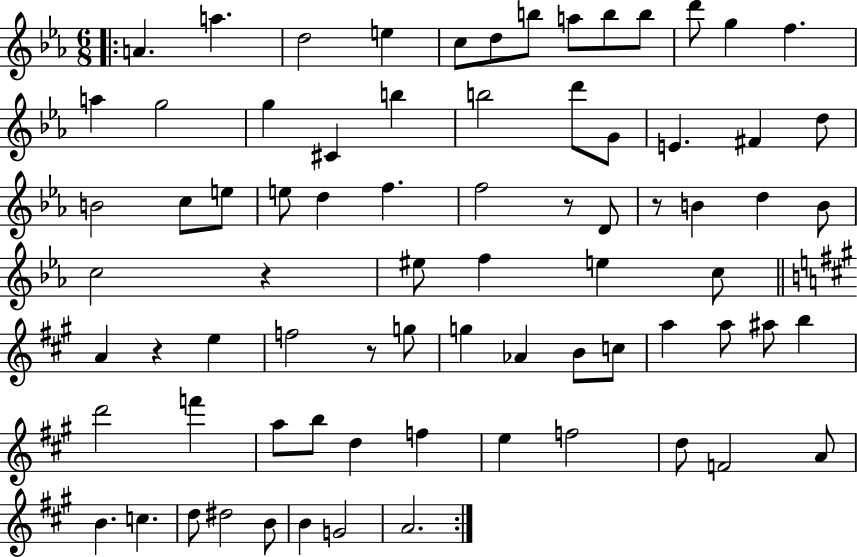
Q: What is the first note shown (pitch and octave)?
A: A4